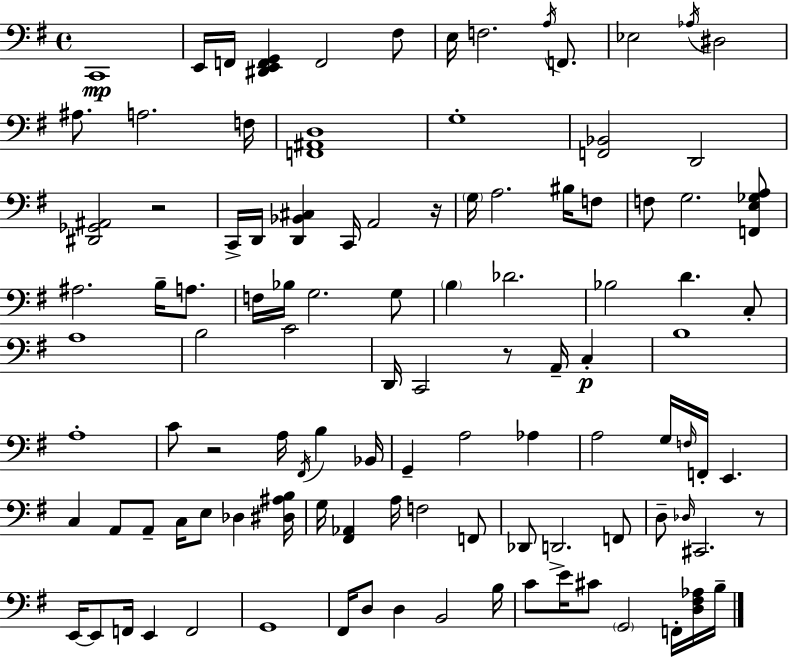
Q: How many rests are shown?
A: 5